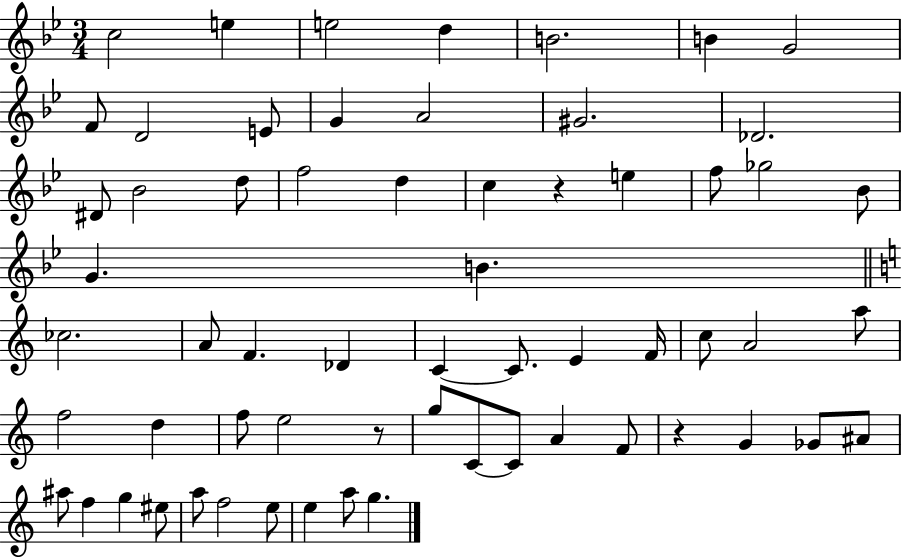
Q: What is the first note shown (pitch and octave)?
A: C5